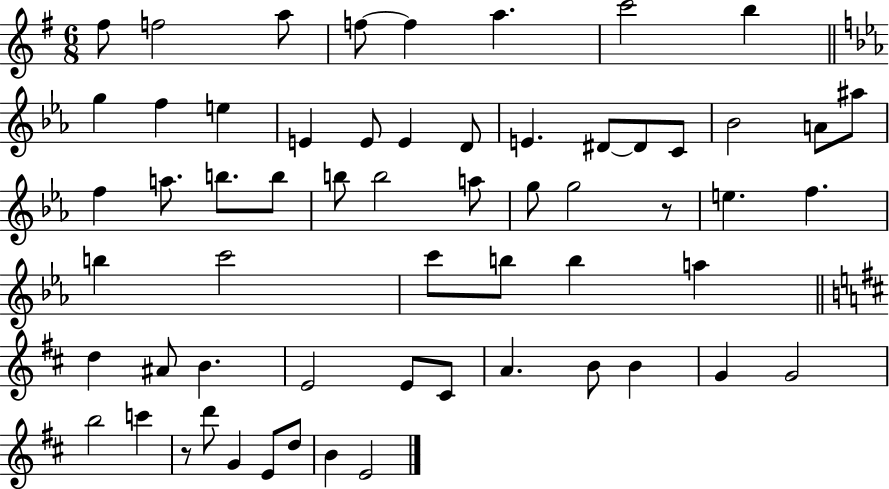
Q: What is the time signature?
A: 6/8